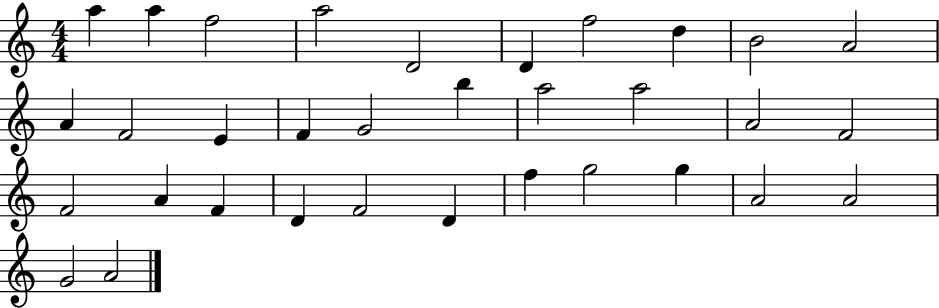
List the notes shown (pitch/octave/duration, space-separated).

A5/q A5/q F5/h A5/h D4/h D4/q F5/h D5/q B4/h A4/h A4/q F4/h E4/q F4/q G4/h B5/q A5/h A5/h A4/h F4/h F4/h A4/q F4/q D4/q F4/h D4/q F5/q G5/h G5/q A4/h A4/h G4/h A4/h